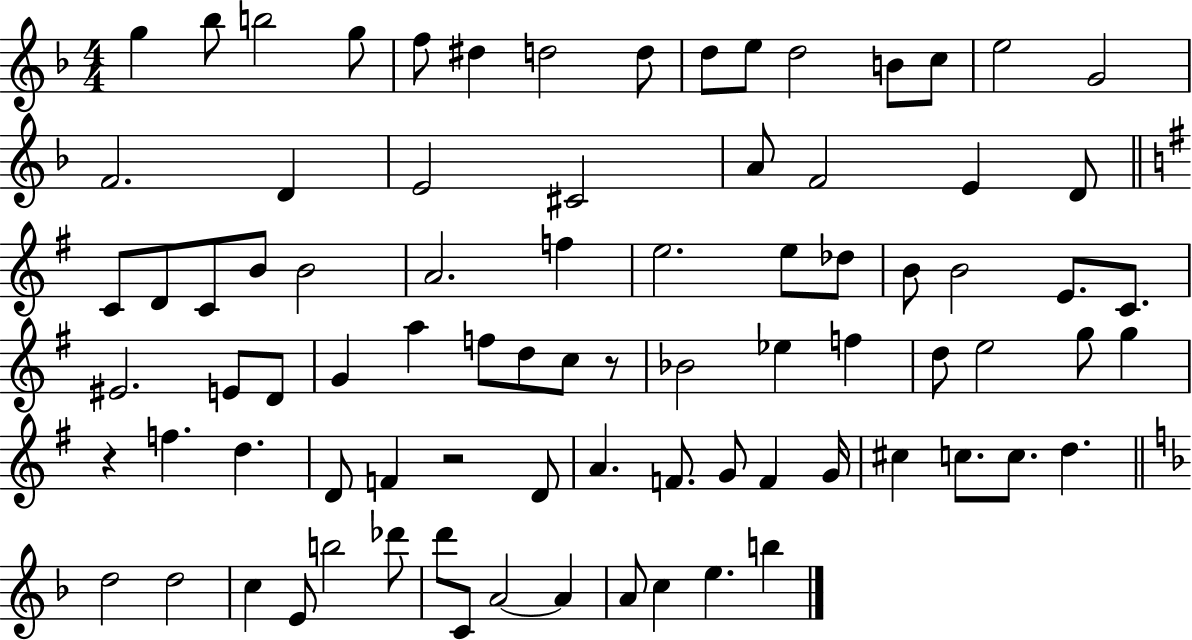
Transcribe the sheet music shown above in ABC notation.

X:1
T:
M:4/4
L:1/8
K:F
g2 b =b4 g | f ^d2 =d4 =d | d e d4 =B c | e4 G4 |
F6 D2 | E4 ^C4 | A F4 E2 D ||
K:G
C D C B B4 | A6 =f2 | e6 e _d | B B4 E3/2 C3/2 |
^E6 =E D | G2 a2 =f d c z | _B4 _e2 =f2 | d e4 g g2 |
z2 =f3 d3 | D =F2 z4 D | A3 =F3/2 G =F2 G/2 | ^c2 =c3/2 =c3/2 d3 ||
K:F
d4 d4 | c2 E =b4 _d' | d' C A4- A2 | A c2 e3 =b2 |]